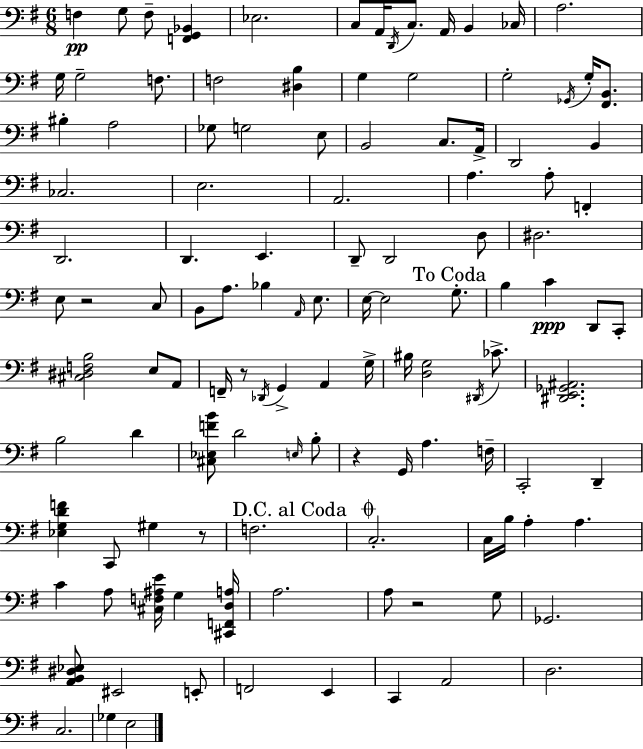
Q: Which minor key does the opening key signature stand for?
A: E minor